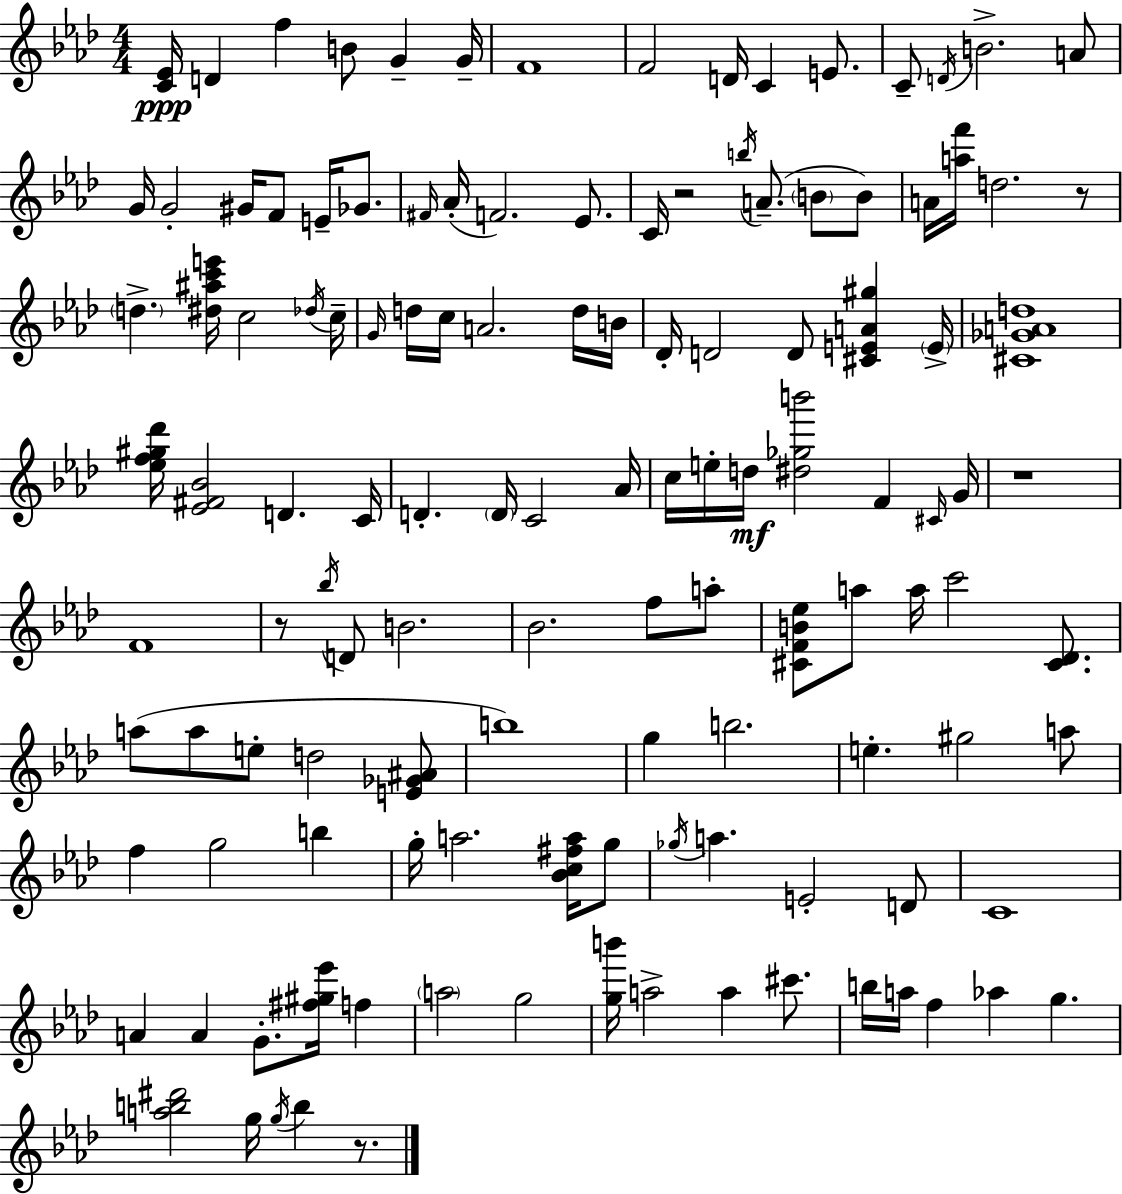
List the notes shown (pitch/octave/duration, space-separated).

[C4,Eb4]/s D4/q F5/q B4/e G4/q G4/s F4/w F4/h D4/s C4/q E4/e. C4/e {D4/s} B4/h. A4/e G4/s G4/h G#4/s F4/e E4/s Gb4/e. {F#4/s} Ab4/s F4/h. Eb4/e. C4/s R/h {B5/s} A4/e. B4/e B4/e A4/s [A5,F6]/s D5/h. R/e D5/q. [D#5,A#5,C6,E6]/s C5/h {Db5/s} C5/s {G4/s} D5/s C5/s A4/h. D5/s B4/s Db4/s D4/h D4/e [C#4,E4,A4,G#5]/q E4/s [C#4,Gb4,A4,D5]/w [Eb5,F5,G#5,Db6]/s [Eb4,F#4,Bb4]/h D4/q. C4/s D4/q. D4/s C4/h Ab4/s C5/s E5/s D5/s [D#5,Gb5,B6]/h F4/q {C#4/s} G4/s R/w F4/w R/e {Bb5/s} D4/e B4/h. Bb4/h. F5/e A5/e [C#4,F4,B4,Eb5]/e A5/e A5/s C6/h [C#4,Db4]/e. A5/e A5/e E5/e D5/h [E4,Gb4,A#4]/e B5/w G5/q B5/h. E5/q. G#5/h A5/e F5/q G5/h B5/q G5/s A5/h. [Bb4,C5,F#5,A5]/s G5/e {Gb5/s} A5/q. E4/h D4/e C4/w A4/q A4/q G4/e. [F#5,G#5,Eb6]/s F5/q A5/h G5/h [G5,B6]/s A5/h A5/q C#6/e. B5/s A5/s F5/q Ab5/q G5/q. [A5,B5,D#6]/h G5/s {G5/s} B5/q R/e.